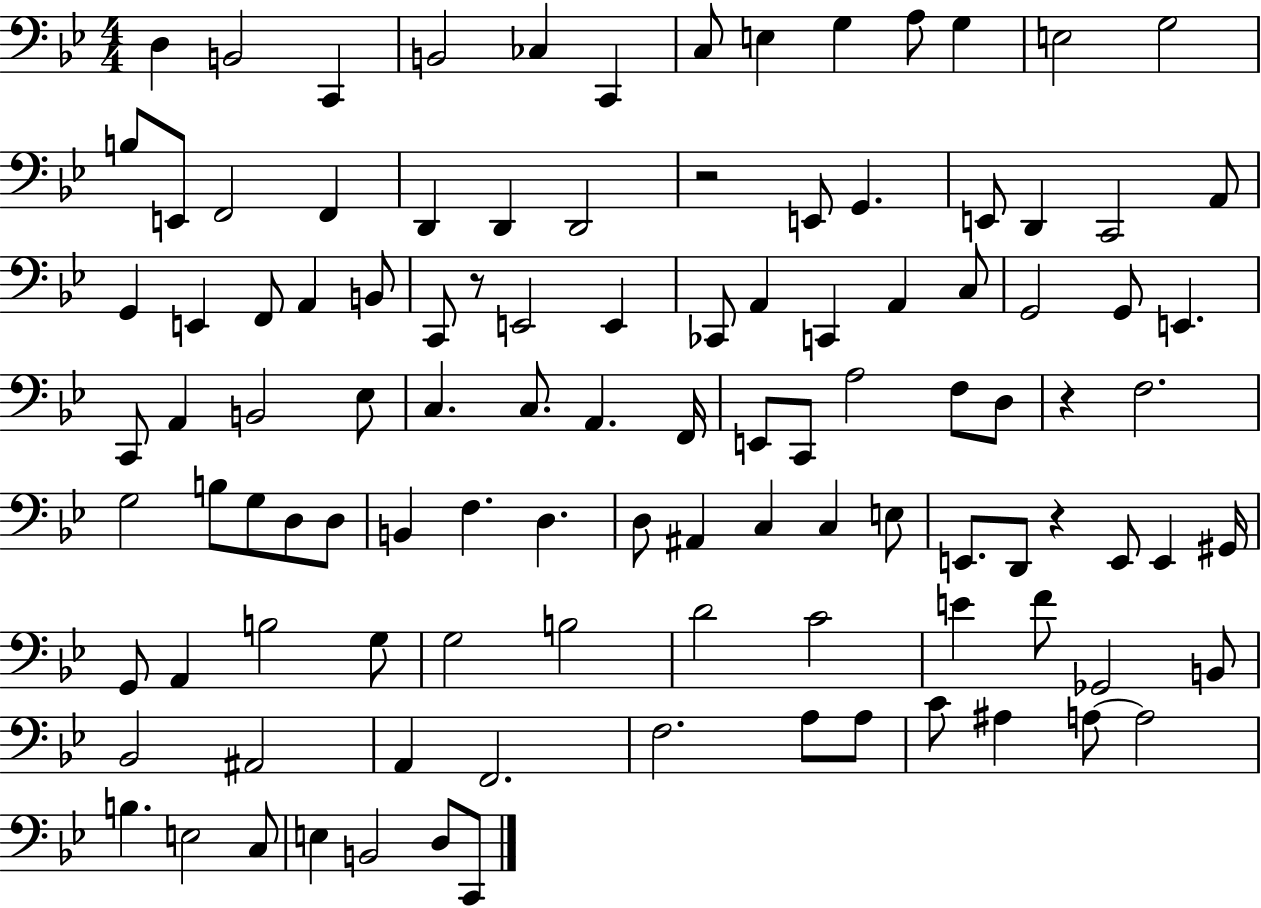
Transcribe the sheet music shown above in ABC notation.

X:1
T:
M:4/4
L:1/8
K:Bb clef=bass
D,2 =B,,4 C,,2 | =B,,4 _C,2 =C,,2 | C, =E,2 G,2 A, G,2 | =E,4 G,4 |
=B, =E,, F,,4 F,,2 | D,,2 D,,2 D,,4 | z4 =E,, G,,3 | =E,, D,,2 C,,4 A,, |
G,,2 =E,,2 F,, A,,2 =B,, | C,, z =E,,4 =E,,2 | _C,, A,,2 =C,,2 A,,2 =C, | G,,4 G,, =E,,3 |
C,, A,,2 =B,,4 E, | C,3 C,3/2 A,,3 F,,/2 | =E,, C,, A,4 F, D, | z2 F,6 |
G,4 =B, G, D, D, | =B,,2 F,3 D,3 | D, ^A,,2 C,2 C,2 =E, | =E,,3/2 D,, z2 =E,, =E,,2 ^G,,/2 |
G,, A,,2 =B,4 G, | G,4 =B,4 | D4 C4 | =E2 F _G,,4 =B,, |
B,,4 ^A,,4 | A,,2 F,,6 | F,6 A, A, | C ^A,2 =A,- =A,4 |
=B,3 =E,4 C, | =E,2 =B,,4 D, C,, |]